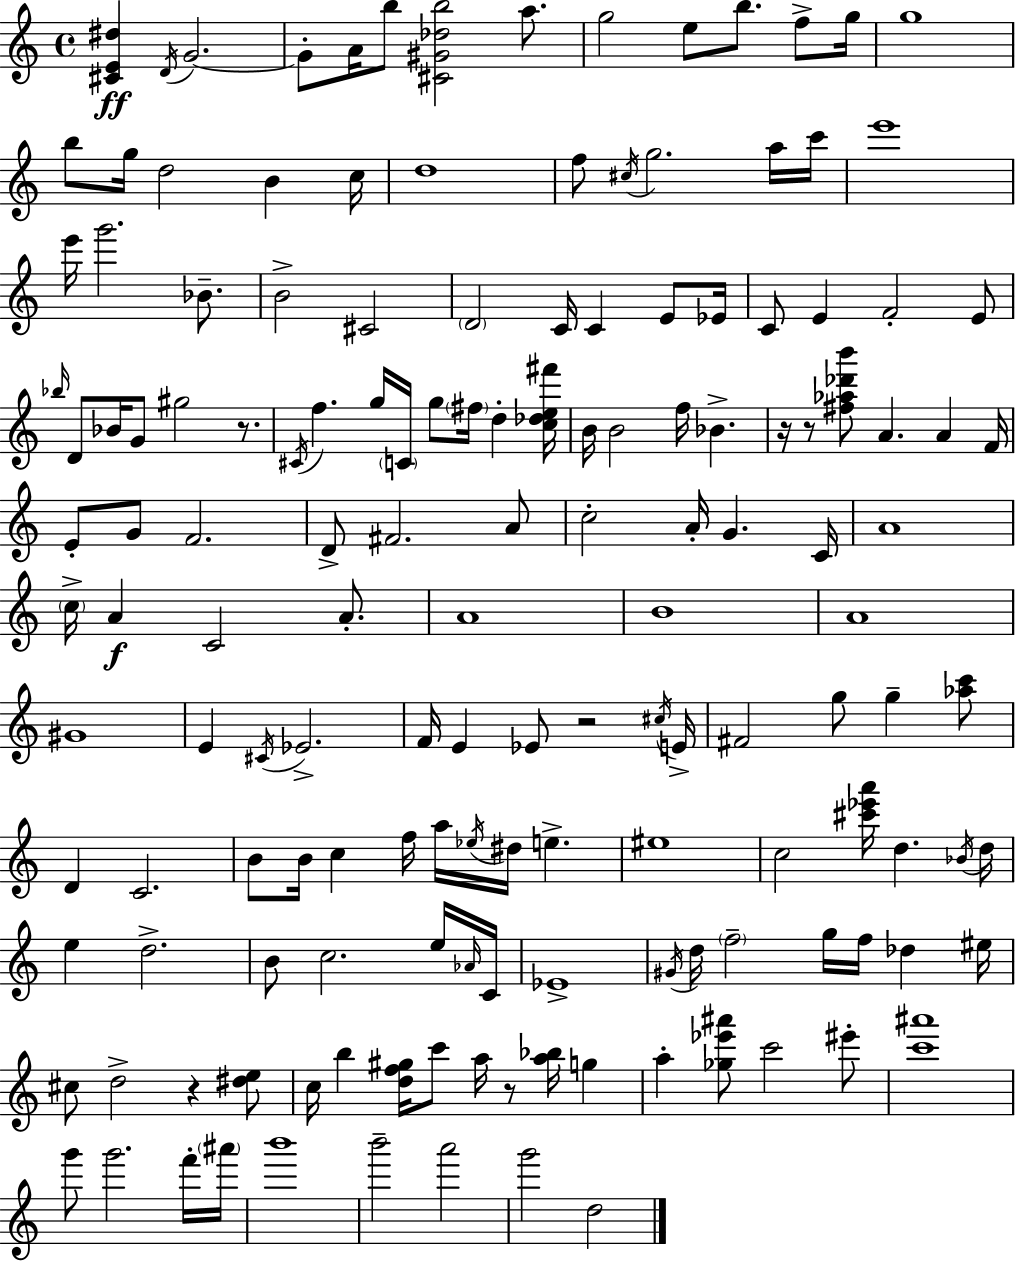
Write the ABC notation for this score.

X:1
T:
M:C
L:1/8
K:Am
!ff![^CE^d]2 {/=D/2} G6- | .G A/2 b [^C^G_db]4 a3/2 | g4 e b3/2 !accent!f g/2 | g8 |
b g/2 d4 B2 c/2 | d8 | f {/^c/2} g6 a/2 =c'/2 | e'8 |
e'/2 g'6 !tenuto!_B3/2 | !accent!B4 ^C4 | D4 C/2 C2 E _E/2 | C E2 .F4 E |
{_b/2} D _B/2 G ^g4 z3/2 | {/^C/2} f3 g/2 =C/2 g ^f/2 .d2 [=c_de^f']/2 | B/2 B4 f/2 !accent!_B3 | z/2 z [^f_a_d'b'] =A3 =A2 =F/2 |
.E G F6 | !accent!D ^F6 A | .c4 .A/2 G3 C/2 | A8 |
!accent!c/2 !f!A2 C4 .A3/2 | A8 | B8 | A8 |
^G8 | E2 {/^C/2} !accent!_E6 | F/2 E2 _E z4 {/^c/2} !accent!=E/2 | ^F4 g !tenuto!g2 [_ac'] |
D2 C6 | B B/2 c2 f/2 a/2 {/_e/2} ^d/2 !accent!=e3 | ^e8 | c4 [^c'_e'a']/2 d3 {/_B/2} d/2 |
e2 !accent!d6 | B c6 e/2 {_A/2} C/2 | !accent!_E8 | {/^G/2} d/2 !tenuto!f4 =g/2 f/2 _d2 ^e/2 |
^c !accent!d4 z2 [^de] | c/2 b2 [df^g]/2 c' a/2 z [a_b]/2 =g2 | .a2 [_g_e'^a'] c'4 .^e' | [c'^a']8 |
g' g'6 .f'/2 ^a'/2 | b'8 | !tenuto!b'4 a'4 | g'4 d4 |]